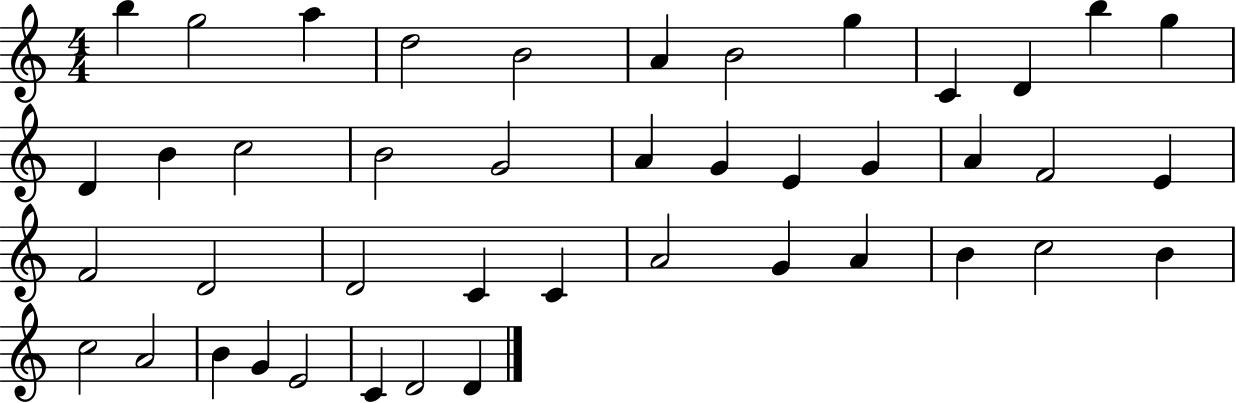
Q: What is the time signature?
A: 4/4